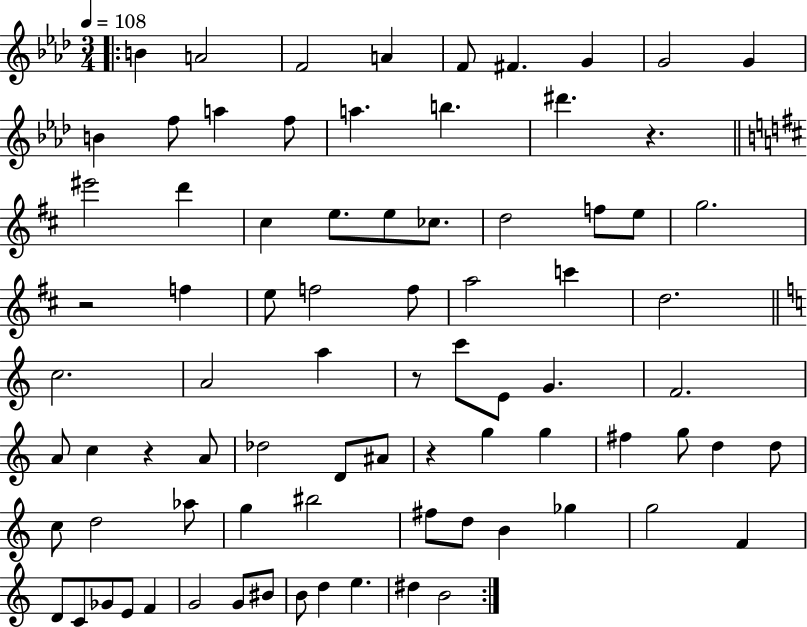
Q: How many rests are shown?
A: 5